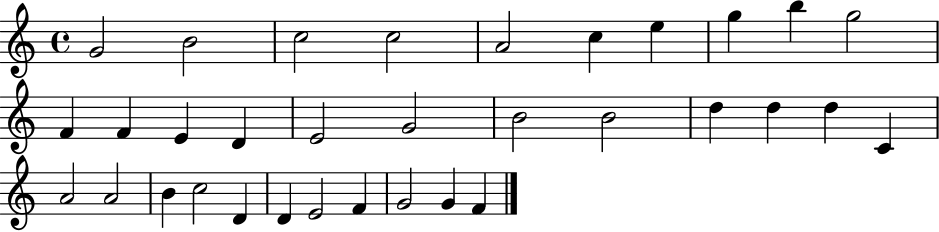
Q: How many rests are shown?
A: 0